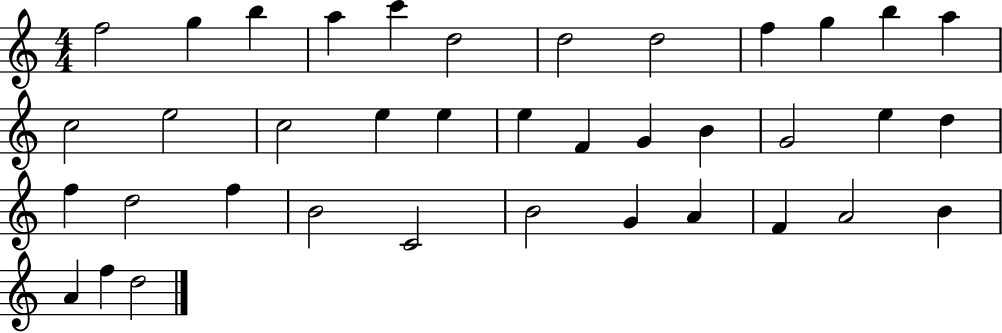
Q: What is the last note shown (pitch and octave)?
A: D5